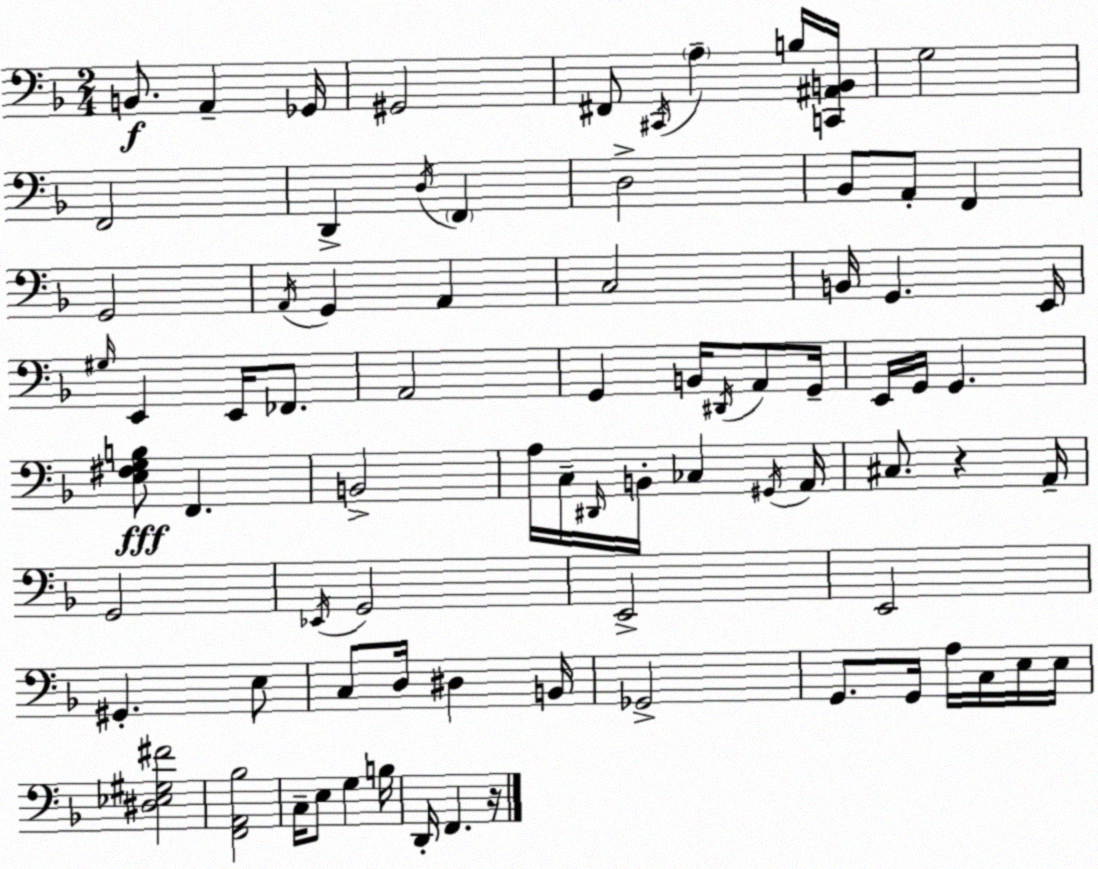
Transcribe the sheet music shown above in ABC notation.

X:1
T:
M:2/4
L:1/8
K:Dm clef=bass
!f!=B,,3/2 !tenuto!A,,2 _G,,/2 | ^G,,4 | ^F,, {/^C,,/2} !tenuto!A,2 =B,/2 [=C,,^A,,=B,,]/2 | G,4 |
F,,4 | !accent!D,,2 {/D,/2} F,,2 | !accent!D,4 | B,, .A,, F,,2 |
G,,4 | {/A,,/2} G,,2 A,,2 | C,4 | =B,,/2 G,,3 E,,/2 |
{^G,/2} E,,2 E,,/2 _F,,3/2 | A,,4 | G,,2 =B,,/2 {/^D,,/2} A,, !tenuto!G,,/2 | E,,/2 G,,/2 G,,3 |
!fff![E,^F,G,=B,] =F,,3 | !accent!=B,,4 | A,/2 !tenuto!C,/2 {^D,,/2} .=B,,/2 _C,2 {/^G,,/2} A,,/2 | ^C,3/2 z2 !tenuto!A,,/2 |
G,,4 | {/_E,,/2} G,,4 | !accent!E,,4 | E,,4 |
.^G,,3 E, | C, D,/2 ^D,2 =B,,/2 | !accent!_G,,4 | G,,3/2 G,,/2 A,/2 C,/2 E,/2 E,/2 |
[^D,_E,^G,^F]4 | [F,,A,,B,]4 | !tenuto!C,/2 E, G,2 =B,/2 | .D,,/2 F,,3 z/2 |]